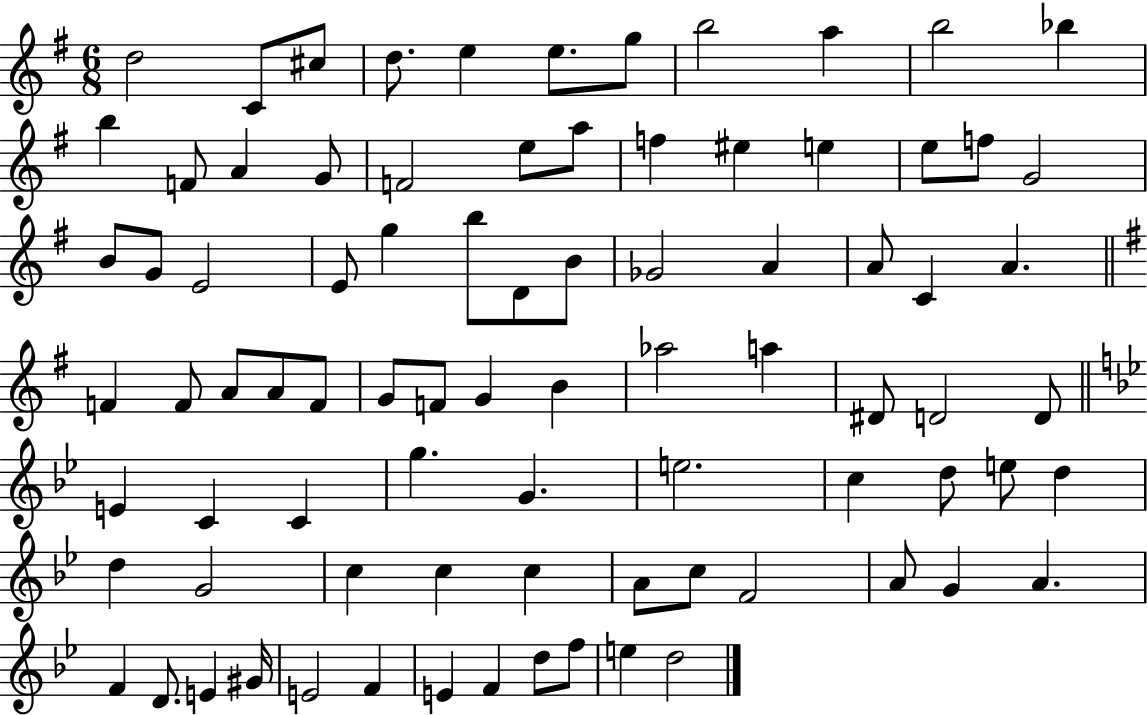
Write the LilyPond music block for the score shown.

{
  \clef treble
  \numericTimeSignature
  \time 6/8
  \key g \major
  d''2 c'8 cis''8 | d''8. e''4 e''8. g''8 | b''2 a''4 | b''2 bes''4 | \break b''4 f'8 a'4 g'8 | f'2 e''8 a''8 | f''4 eis''4 e''4 | e''8 f''8 g'2 | \break b'8 g'8 e'2 | e'8 g''4 b''8 d'8 b'8 | ges'2 a'4 | a'8 c'4 a'4. | \break \bar "||" \break \key g \major f'4 f'8 a'8 a'8 f'8 | g'8 f'8 g'4 b'4 | aes''2 a''4 | dis'8 d'2 d'8 | \break \bar "||" \break \key bes \major e'4 c'4 c'4 | g''4. g'4. | e''2. | c''4 d''8 e''8 d''4 | \break d''4 g'2 | c''4 c''4 c''4 | a'8 c''8 f'2 | a'8 g'4 a'4. | \break f'4 d'8. e'4 gis'16 | e'2 f'4 | e'4 f'4 d''8 f''8 | e''4 d''2 | \break \bar "|."
}